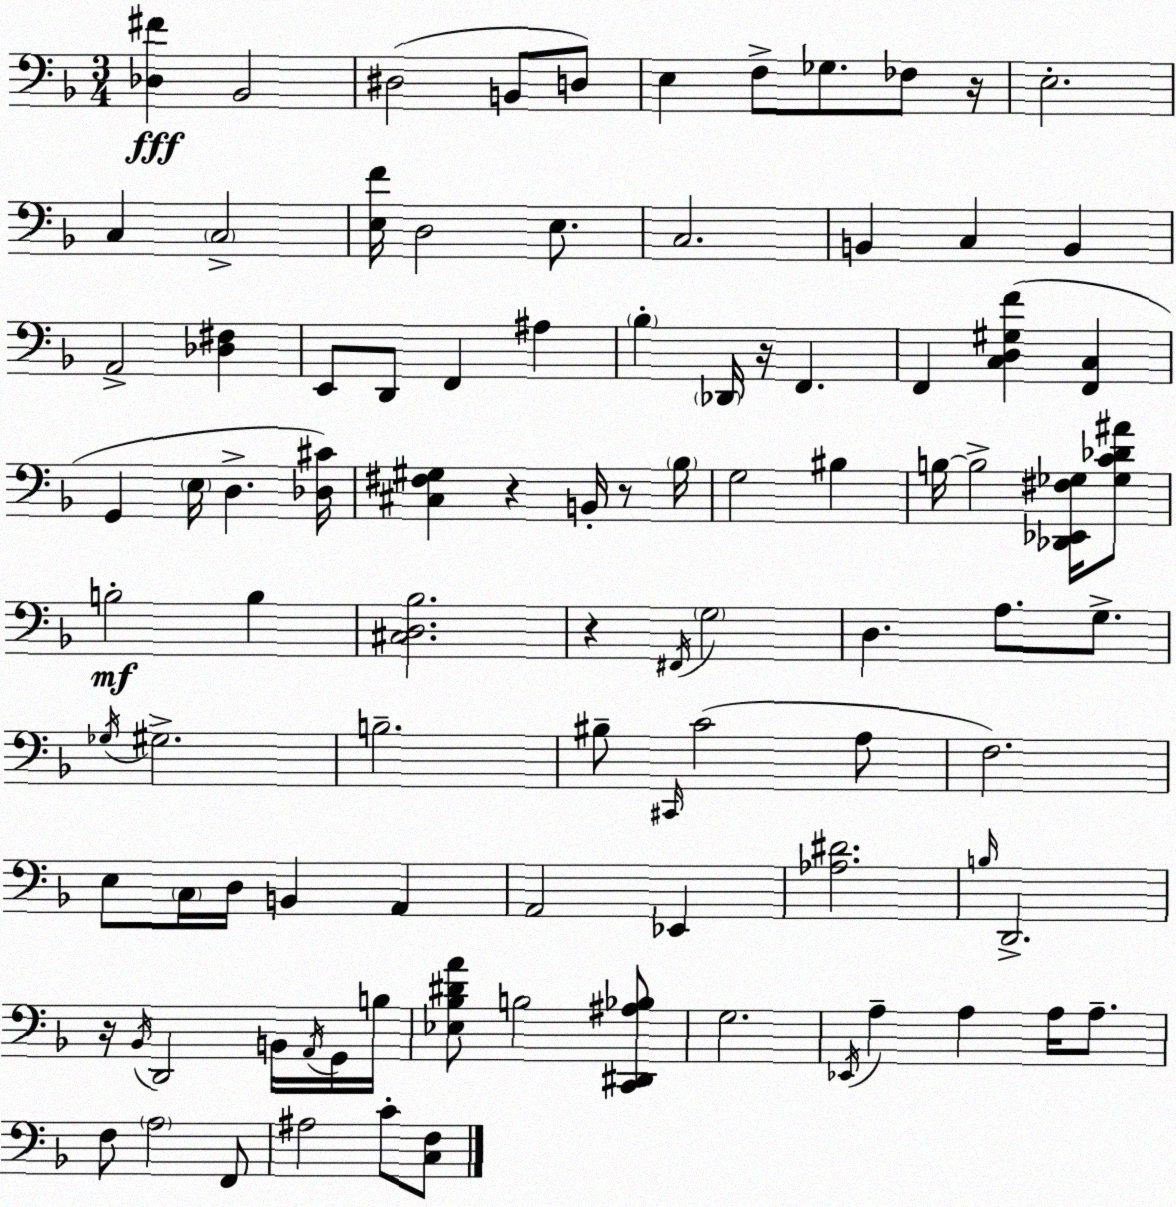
X:1
T:
M:3/4
L:1/8
K:Dm clef=bass
!fff![_D,^F]2 B,,4 | (^D,4 =B,, =D,) | E,2 !accent!F, _G,3/2 _F, z/2 | .E,6 |
C,2 !accent!C,4 | [E,F]/2 D,4 E,3/2 | C,6 | =B,,2 C,2 =B,,2 |
!accent!A,,4 [_D,^F,]2 | E,, D,, F,,2 ^A,2 | .B,2 _D,,/2 z/2 F,,3 | F,,2 ([C,D,^G,F]2 [F,,C,]2 |
G,,2 E,/2 !accent!D,3 [_D,^C]/2) | [^C,^F,^G,]2 z2 .=B,,/2 z _B,/2 | G,4 ^B,2 | =B,/2- !accent!=B,4 [_D,,_E,,^F,_G,]/2 [_G,C_D^A] |
!mf!.=B,4 =B,2 | [^C,D,B,]6 | z2 {/^F,,/2} G,4 | D,3 A,3/2 !accent!G,3/2 |
{/_G,/2} !accent!^G,6 | !tenuto!=B,6 | !tenuto!^B, {^C,,/2} (=C4 A, | F,6) |
E, C,/2 D,/2 =B,,2 A,,2 | A,,4 _E,,2 | [_A,^D]6 | {=B,/2} !accent!D,,6 |
z/2 {/B,,/2} D,,4 =B,,/2 {/A,,/2} G,,/2 =B,/2 | [_E,B,^DA] =B,4 [C,,^D,,^A,_B,] | G,6 | {/_E,,/2} !tenuto!A,2 A,2 A,/2 !tenuto!A,3/2 |
F, A,4 F,, | ^A,4 .C [C,F,] |]